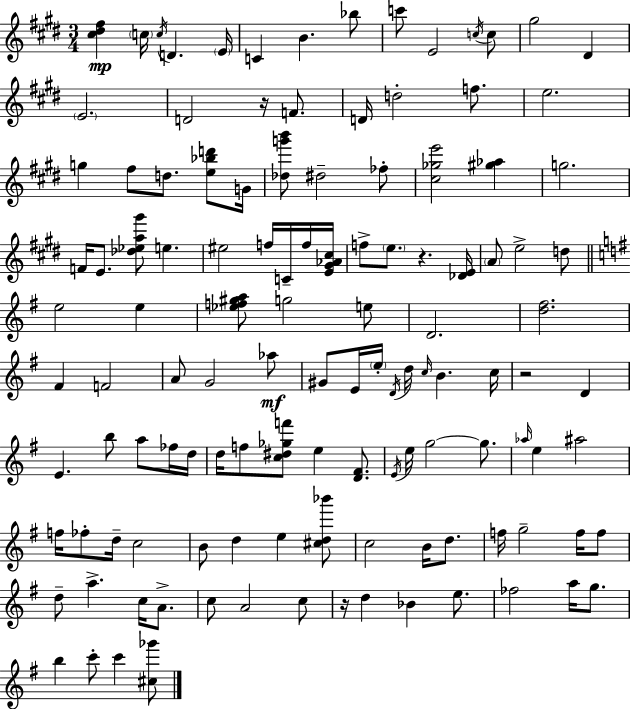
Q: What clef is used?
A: treble